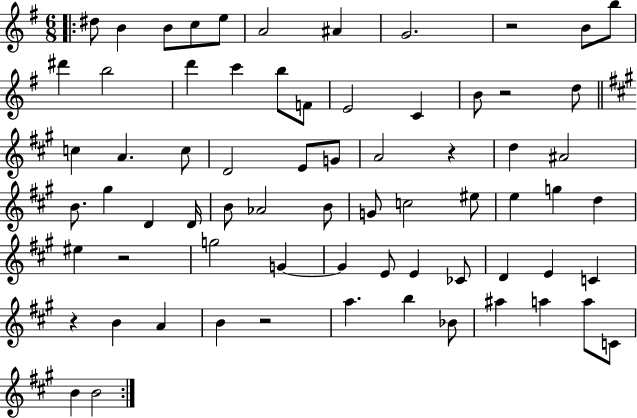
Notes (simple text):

D#5/e B4/q B4/e C5/e E5/e A4/h A#4/q G4/h. R/h B4/e B5/e D#6/q B5/h D6/q C6/q B5/e F4/e E4/h C4/q B4/e R/h D5/e C5/q A4/q. C5/e D4/h E4/e G4/e A4/h R/q D5/q A#4/h B4/e. G#5/q D4/q D4/s B4/e Ab4/h B4/e G4/e C5/h E#5/e E5/q G5/q D5/q E#5/q R/h G5/h G4/q G4/q E4/e E4/q Cb4/e D4/q E4/q C4/q R/q B4/q A4/q B4/q R/h A5/q. B5/q Bb4/e A#5/q A5/q A5/e C4/e B4/q B4/h